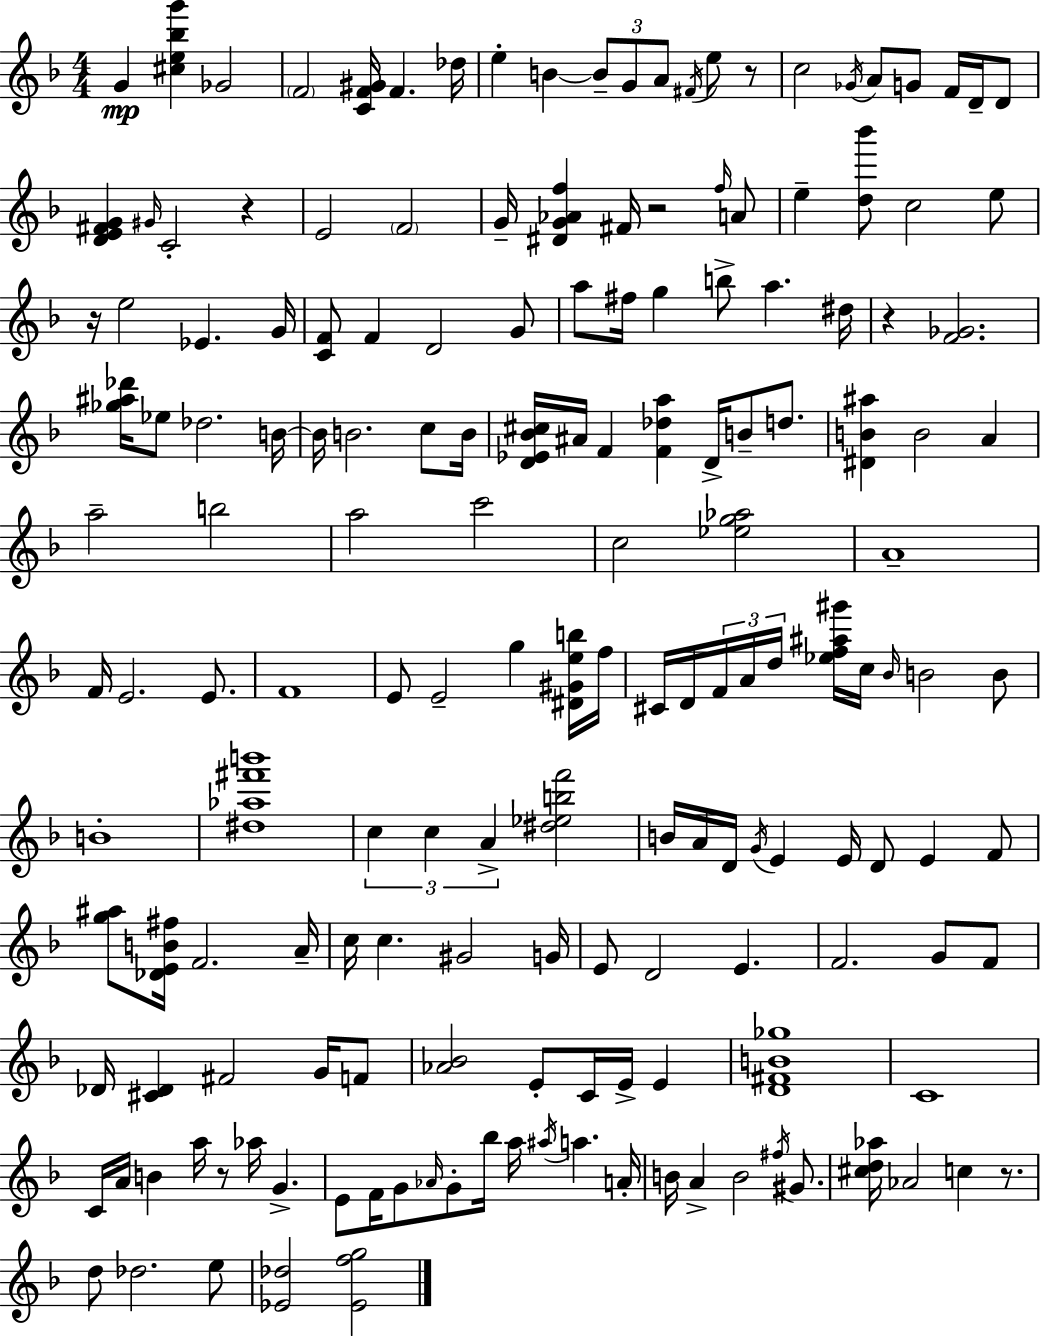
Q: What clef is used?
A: treble